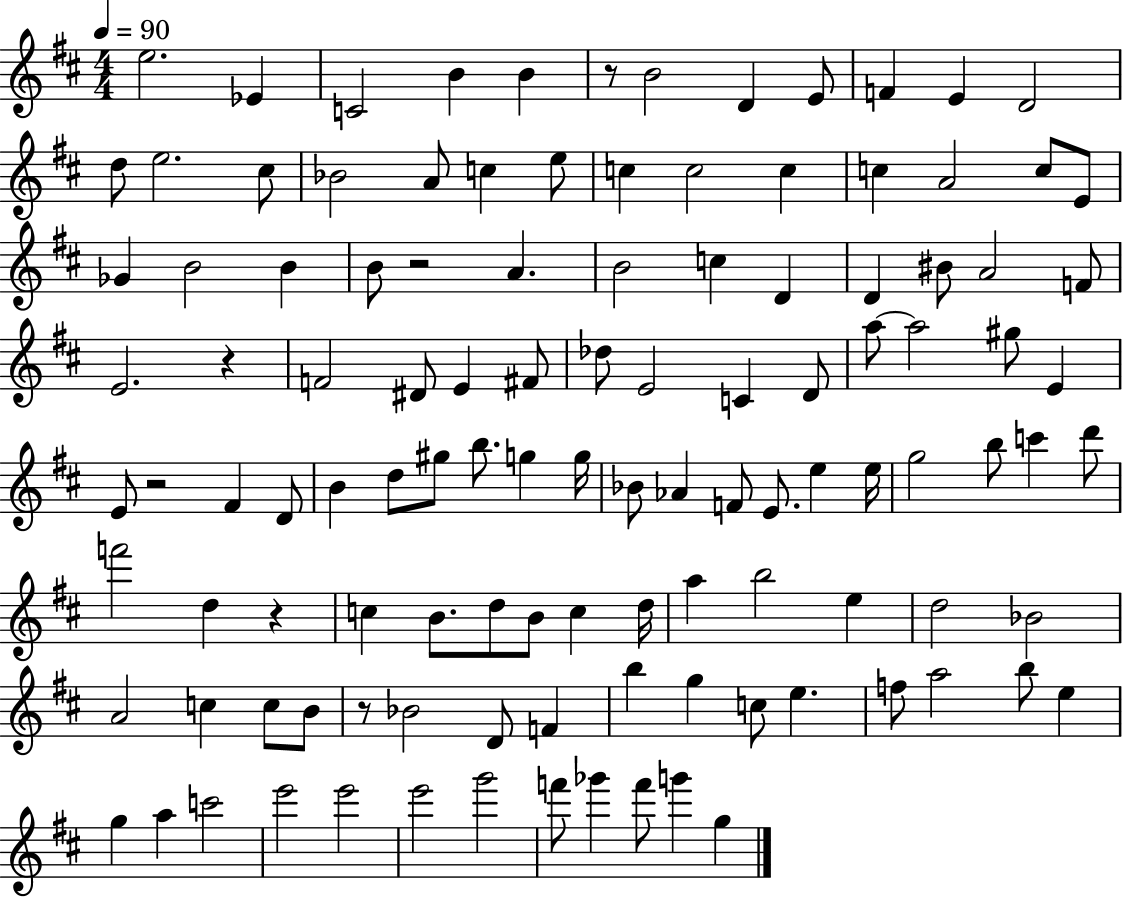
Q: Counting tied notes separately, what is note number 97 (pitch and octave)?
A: E5